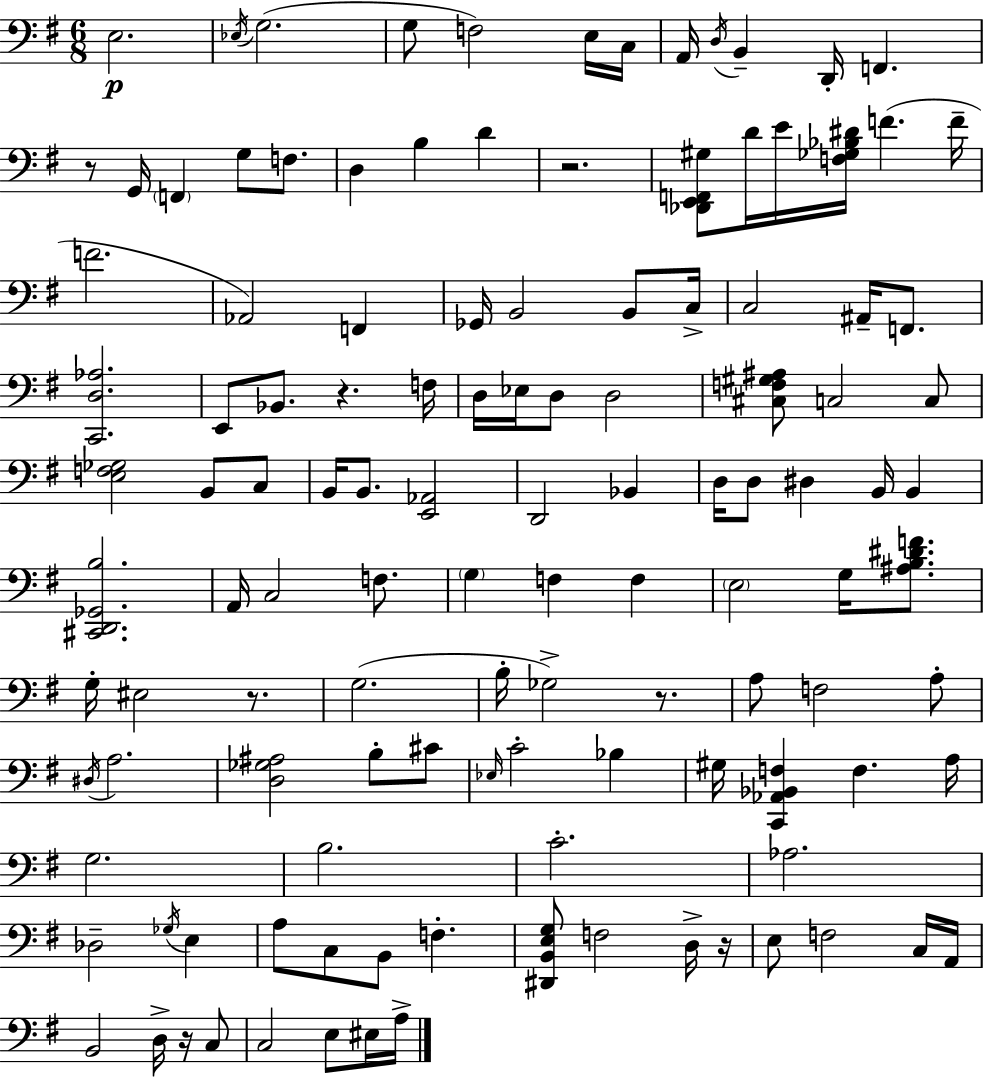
{
  \clef bass
  \numericTimeSignature
  \time 6/8
  \key e \minor
  e2.\p | \acciaccatura { ees16 } g2.( | g8 f2) e16 c16 | a,16 \acciaccatura { d16 } b,4-- d,16-. f,4. | \break r8 g,16 \parenthesize f,4 g8 f8. | d4 b4 d'4 | r2. | <des, e, f, gis>8 d'16 e'16 <f ges bes dis'>16 f'4.( f'16-- | \break f'2. | aes,2) f,4 | ges,16 b,2 b,8 c16-> | c2 ais,16-- f,8. | \break <c, d aes>2. | e,8 bes,8. r4. f16 | d16 ees16 d8 d2 | <cis f gis ais>8 c2 c8 | \break <e f ges>2 b,8 c8 | b,16 b,8. <e, aes,>2 | d,2 bes,4 | d16 d8 dis4 b,16 b,4 | \break <cis, d, ges, b>2. | a,16 c2 f8. | \parenthesize g4 f4 f4 | \parenthesize e2 g16 <ais b dis' f'>8. | \break g16-. eis2 r8. | g2.( | b16-. ges2->) r8. | a8 f2 a8-. | \break \acciaccatura { dis16 } a2. | <d ges ais>2 b8-. cis'8 | \grace { ees16 } c'2-. bes4 | gis16 <c, aes, bes, f>4 f4. a16 | \break g2. | b2. | c'2.-. | aes2. | \break des2-- \acciaccatura { ges16 } e4 | a8 c8 b,8 f4.-. | <dis, b, e g>8 f2 d16-> r16 | e8 f2 c16 a,16 | \break b,2 d16-> r16 c8 | c2 e8 eis16 a16-> | \bar "|."
}